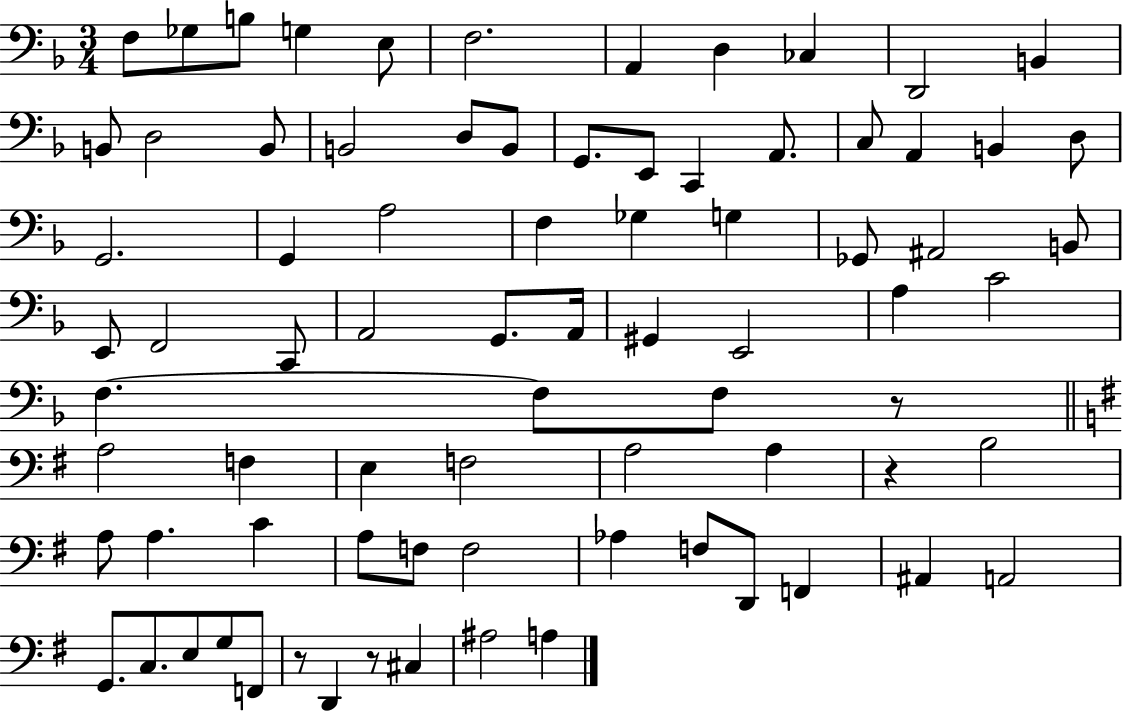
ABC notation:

X:1
T:
M:3/4
L:1/8
K:F clef=bass
F, _G, =B, =G,2 E, | F,6 | A,,2 D,2 _C,2 | D,,4 =B,,2 |
=B,, D,4 =B,, | =B,,4 D, =B,, | G,,3/2 E,, C,,2 A,,3/2 | C, A,,2 =B,,2 D, |
G,,6 | G,,2 A,4 | F,2 _G,2 =G,2 | _G,, ^A,,4 =B,, |
E,, F,,4 C,, | A,,4 G,,3/2 A,,/2 | ^G,,2 E,,4 | A,2 C4 |
F,3- F, F, z ||
K:Em clef=bass
A,4 =F,2 | E,2 =F,4 | A,4 A,2 | z2 B,4 |
A, A,3 C2 | A, =F, =F,4 | _A,2 =F, D,, =F,,2 | ^A,,2 =A,,4 |
G,,3/2 C,3/2 E, G, =F,, | z D,,2 z ^C,2 | ^A,4 =A,2 |]